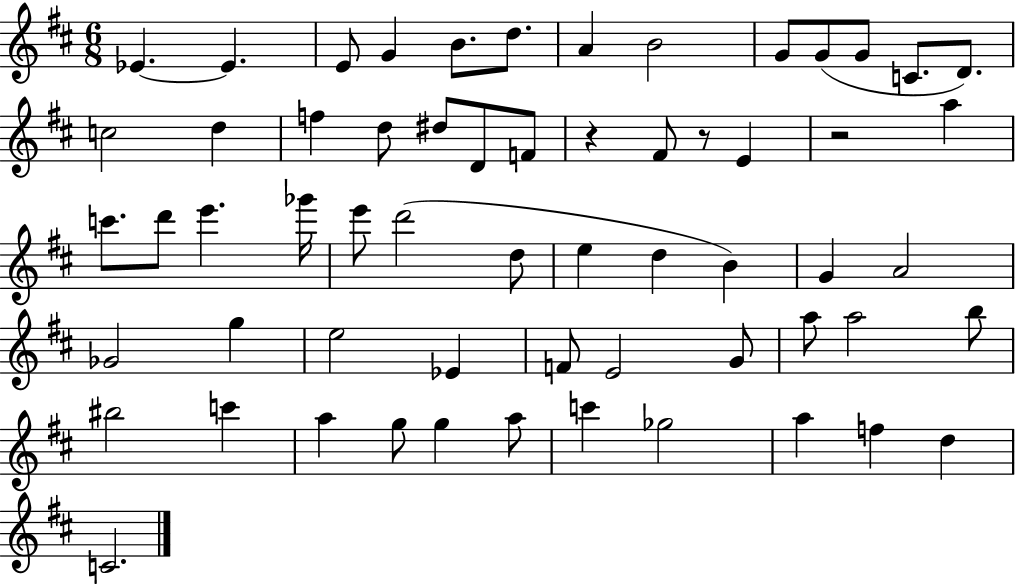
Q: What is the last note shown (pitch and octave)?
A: C4